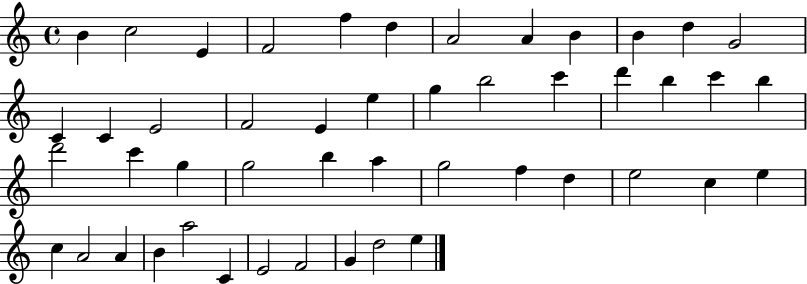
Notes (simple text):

B4/q C5/h E4/q F4/h F5/q D5/q A4/h A4/q B4/q B4/q D5/q G4/h C4/q C4/q E4/h F4/h E4/q E5/q G5/q B5/h C6/q D6/q B5/q C6/q B5/q D6/h C6/q G5/q G5/h B5/q A5/q G5/h F5/q D5/q E5/h C5/q E5/q C5/q A4/h A4/q B4/q A5/h C4/q E4/h F4/h G4/q D5/h E5/q